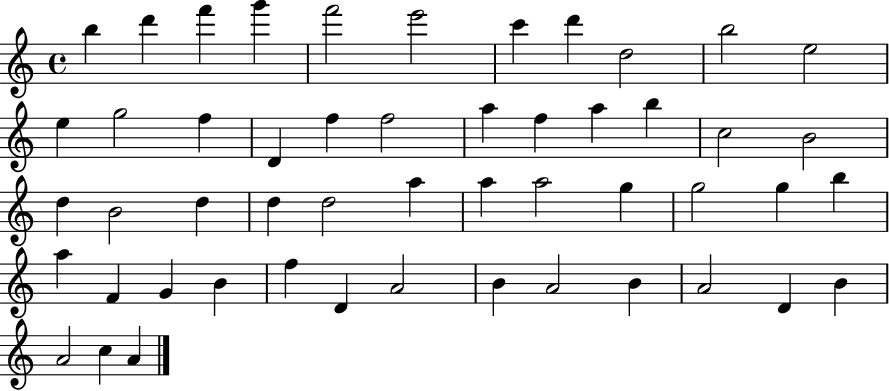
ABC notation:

X:1
T:
M:C
L:1/8
K:C
b2 d'2 f'2 g'2 | f'4 e'4 | c'2 d'2 d4 | b4 e4 |
e2 g4 f2 | D2 f2 f4 | a2 f2 a2 b2 | c4 B4 |
d2 B4 d2 | d2 d4 a2 | a2 a4 g2 | g4 g2 b2 |
a2 F2 G2 B2 | f2 D2 A4 | B2 A4 B2 | A4 D2 B2 |
A4 c2 A2 |]